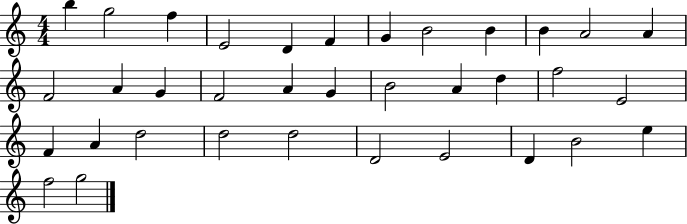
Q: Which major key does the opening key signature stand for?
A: C major